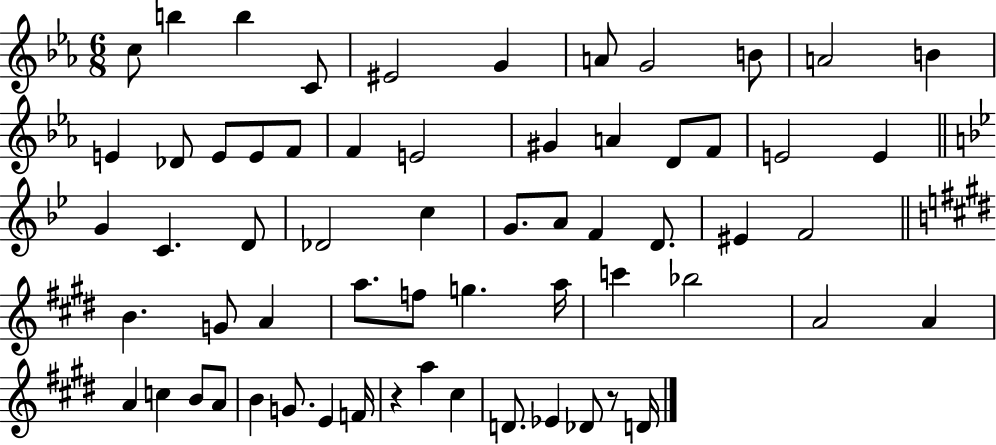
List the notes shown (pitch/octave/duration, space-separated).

C5/e B5/q B5/q C4/e E#4/h G4/q A4/e G4/h B4/e A4/h B4/q E4/q Db4/e E4/e E4/e F4/e F4/q E4/h G#4/q A4/q D4/e F4/e E4/h E4/q G4/q C4/q. D4/e Db4/h C5/q G4/e. A4/e F4/q D4/e. E#4/q F4/h B4/q. G4/e A4/q A5/e. F5/e G5/q. A5/s C6/q Bb5/h A4/h A4/q A4/q C5/q B4/e A4/e B4/q G4/e. E4/q F4/s R/q A5/q C#5/q D4/e. Eb4/q Db4/e R/e D4/s